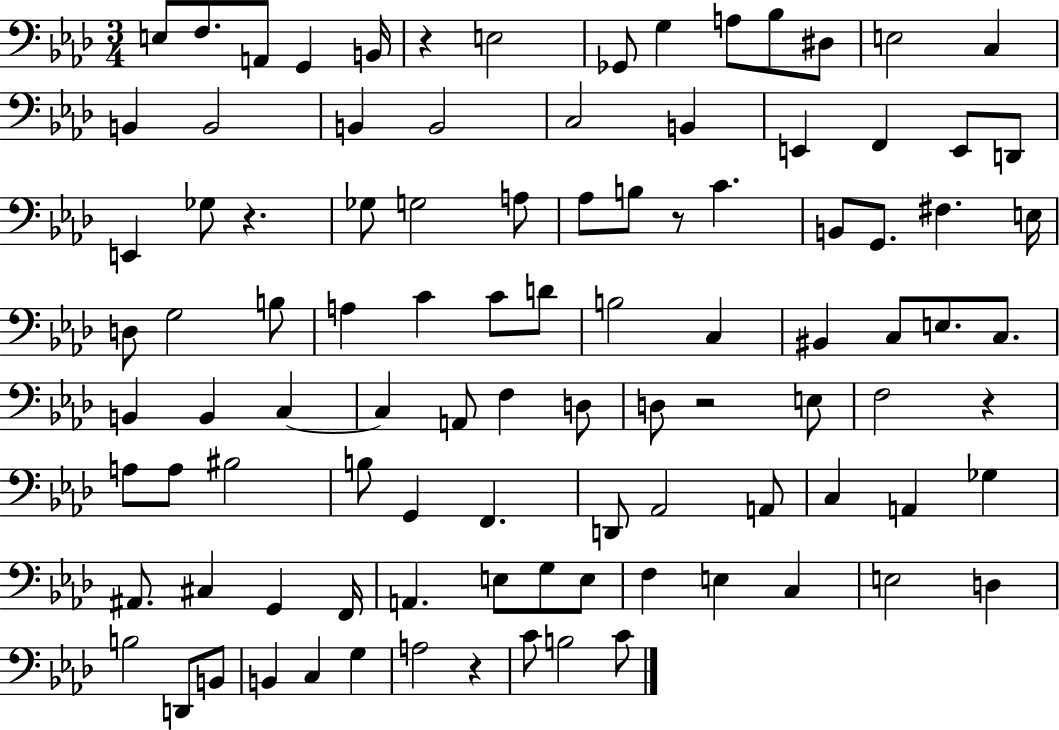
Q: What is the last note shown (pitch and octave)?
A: C4